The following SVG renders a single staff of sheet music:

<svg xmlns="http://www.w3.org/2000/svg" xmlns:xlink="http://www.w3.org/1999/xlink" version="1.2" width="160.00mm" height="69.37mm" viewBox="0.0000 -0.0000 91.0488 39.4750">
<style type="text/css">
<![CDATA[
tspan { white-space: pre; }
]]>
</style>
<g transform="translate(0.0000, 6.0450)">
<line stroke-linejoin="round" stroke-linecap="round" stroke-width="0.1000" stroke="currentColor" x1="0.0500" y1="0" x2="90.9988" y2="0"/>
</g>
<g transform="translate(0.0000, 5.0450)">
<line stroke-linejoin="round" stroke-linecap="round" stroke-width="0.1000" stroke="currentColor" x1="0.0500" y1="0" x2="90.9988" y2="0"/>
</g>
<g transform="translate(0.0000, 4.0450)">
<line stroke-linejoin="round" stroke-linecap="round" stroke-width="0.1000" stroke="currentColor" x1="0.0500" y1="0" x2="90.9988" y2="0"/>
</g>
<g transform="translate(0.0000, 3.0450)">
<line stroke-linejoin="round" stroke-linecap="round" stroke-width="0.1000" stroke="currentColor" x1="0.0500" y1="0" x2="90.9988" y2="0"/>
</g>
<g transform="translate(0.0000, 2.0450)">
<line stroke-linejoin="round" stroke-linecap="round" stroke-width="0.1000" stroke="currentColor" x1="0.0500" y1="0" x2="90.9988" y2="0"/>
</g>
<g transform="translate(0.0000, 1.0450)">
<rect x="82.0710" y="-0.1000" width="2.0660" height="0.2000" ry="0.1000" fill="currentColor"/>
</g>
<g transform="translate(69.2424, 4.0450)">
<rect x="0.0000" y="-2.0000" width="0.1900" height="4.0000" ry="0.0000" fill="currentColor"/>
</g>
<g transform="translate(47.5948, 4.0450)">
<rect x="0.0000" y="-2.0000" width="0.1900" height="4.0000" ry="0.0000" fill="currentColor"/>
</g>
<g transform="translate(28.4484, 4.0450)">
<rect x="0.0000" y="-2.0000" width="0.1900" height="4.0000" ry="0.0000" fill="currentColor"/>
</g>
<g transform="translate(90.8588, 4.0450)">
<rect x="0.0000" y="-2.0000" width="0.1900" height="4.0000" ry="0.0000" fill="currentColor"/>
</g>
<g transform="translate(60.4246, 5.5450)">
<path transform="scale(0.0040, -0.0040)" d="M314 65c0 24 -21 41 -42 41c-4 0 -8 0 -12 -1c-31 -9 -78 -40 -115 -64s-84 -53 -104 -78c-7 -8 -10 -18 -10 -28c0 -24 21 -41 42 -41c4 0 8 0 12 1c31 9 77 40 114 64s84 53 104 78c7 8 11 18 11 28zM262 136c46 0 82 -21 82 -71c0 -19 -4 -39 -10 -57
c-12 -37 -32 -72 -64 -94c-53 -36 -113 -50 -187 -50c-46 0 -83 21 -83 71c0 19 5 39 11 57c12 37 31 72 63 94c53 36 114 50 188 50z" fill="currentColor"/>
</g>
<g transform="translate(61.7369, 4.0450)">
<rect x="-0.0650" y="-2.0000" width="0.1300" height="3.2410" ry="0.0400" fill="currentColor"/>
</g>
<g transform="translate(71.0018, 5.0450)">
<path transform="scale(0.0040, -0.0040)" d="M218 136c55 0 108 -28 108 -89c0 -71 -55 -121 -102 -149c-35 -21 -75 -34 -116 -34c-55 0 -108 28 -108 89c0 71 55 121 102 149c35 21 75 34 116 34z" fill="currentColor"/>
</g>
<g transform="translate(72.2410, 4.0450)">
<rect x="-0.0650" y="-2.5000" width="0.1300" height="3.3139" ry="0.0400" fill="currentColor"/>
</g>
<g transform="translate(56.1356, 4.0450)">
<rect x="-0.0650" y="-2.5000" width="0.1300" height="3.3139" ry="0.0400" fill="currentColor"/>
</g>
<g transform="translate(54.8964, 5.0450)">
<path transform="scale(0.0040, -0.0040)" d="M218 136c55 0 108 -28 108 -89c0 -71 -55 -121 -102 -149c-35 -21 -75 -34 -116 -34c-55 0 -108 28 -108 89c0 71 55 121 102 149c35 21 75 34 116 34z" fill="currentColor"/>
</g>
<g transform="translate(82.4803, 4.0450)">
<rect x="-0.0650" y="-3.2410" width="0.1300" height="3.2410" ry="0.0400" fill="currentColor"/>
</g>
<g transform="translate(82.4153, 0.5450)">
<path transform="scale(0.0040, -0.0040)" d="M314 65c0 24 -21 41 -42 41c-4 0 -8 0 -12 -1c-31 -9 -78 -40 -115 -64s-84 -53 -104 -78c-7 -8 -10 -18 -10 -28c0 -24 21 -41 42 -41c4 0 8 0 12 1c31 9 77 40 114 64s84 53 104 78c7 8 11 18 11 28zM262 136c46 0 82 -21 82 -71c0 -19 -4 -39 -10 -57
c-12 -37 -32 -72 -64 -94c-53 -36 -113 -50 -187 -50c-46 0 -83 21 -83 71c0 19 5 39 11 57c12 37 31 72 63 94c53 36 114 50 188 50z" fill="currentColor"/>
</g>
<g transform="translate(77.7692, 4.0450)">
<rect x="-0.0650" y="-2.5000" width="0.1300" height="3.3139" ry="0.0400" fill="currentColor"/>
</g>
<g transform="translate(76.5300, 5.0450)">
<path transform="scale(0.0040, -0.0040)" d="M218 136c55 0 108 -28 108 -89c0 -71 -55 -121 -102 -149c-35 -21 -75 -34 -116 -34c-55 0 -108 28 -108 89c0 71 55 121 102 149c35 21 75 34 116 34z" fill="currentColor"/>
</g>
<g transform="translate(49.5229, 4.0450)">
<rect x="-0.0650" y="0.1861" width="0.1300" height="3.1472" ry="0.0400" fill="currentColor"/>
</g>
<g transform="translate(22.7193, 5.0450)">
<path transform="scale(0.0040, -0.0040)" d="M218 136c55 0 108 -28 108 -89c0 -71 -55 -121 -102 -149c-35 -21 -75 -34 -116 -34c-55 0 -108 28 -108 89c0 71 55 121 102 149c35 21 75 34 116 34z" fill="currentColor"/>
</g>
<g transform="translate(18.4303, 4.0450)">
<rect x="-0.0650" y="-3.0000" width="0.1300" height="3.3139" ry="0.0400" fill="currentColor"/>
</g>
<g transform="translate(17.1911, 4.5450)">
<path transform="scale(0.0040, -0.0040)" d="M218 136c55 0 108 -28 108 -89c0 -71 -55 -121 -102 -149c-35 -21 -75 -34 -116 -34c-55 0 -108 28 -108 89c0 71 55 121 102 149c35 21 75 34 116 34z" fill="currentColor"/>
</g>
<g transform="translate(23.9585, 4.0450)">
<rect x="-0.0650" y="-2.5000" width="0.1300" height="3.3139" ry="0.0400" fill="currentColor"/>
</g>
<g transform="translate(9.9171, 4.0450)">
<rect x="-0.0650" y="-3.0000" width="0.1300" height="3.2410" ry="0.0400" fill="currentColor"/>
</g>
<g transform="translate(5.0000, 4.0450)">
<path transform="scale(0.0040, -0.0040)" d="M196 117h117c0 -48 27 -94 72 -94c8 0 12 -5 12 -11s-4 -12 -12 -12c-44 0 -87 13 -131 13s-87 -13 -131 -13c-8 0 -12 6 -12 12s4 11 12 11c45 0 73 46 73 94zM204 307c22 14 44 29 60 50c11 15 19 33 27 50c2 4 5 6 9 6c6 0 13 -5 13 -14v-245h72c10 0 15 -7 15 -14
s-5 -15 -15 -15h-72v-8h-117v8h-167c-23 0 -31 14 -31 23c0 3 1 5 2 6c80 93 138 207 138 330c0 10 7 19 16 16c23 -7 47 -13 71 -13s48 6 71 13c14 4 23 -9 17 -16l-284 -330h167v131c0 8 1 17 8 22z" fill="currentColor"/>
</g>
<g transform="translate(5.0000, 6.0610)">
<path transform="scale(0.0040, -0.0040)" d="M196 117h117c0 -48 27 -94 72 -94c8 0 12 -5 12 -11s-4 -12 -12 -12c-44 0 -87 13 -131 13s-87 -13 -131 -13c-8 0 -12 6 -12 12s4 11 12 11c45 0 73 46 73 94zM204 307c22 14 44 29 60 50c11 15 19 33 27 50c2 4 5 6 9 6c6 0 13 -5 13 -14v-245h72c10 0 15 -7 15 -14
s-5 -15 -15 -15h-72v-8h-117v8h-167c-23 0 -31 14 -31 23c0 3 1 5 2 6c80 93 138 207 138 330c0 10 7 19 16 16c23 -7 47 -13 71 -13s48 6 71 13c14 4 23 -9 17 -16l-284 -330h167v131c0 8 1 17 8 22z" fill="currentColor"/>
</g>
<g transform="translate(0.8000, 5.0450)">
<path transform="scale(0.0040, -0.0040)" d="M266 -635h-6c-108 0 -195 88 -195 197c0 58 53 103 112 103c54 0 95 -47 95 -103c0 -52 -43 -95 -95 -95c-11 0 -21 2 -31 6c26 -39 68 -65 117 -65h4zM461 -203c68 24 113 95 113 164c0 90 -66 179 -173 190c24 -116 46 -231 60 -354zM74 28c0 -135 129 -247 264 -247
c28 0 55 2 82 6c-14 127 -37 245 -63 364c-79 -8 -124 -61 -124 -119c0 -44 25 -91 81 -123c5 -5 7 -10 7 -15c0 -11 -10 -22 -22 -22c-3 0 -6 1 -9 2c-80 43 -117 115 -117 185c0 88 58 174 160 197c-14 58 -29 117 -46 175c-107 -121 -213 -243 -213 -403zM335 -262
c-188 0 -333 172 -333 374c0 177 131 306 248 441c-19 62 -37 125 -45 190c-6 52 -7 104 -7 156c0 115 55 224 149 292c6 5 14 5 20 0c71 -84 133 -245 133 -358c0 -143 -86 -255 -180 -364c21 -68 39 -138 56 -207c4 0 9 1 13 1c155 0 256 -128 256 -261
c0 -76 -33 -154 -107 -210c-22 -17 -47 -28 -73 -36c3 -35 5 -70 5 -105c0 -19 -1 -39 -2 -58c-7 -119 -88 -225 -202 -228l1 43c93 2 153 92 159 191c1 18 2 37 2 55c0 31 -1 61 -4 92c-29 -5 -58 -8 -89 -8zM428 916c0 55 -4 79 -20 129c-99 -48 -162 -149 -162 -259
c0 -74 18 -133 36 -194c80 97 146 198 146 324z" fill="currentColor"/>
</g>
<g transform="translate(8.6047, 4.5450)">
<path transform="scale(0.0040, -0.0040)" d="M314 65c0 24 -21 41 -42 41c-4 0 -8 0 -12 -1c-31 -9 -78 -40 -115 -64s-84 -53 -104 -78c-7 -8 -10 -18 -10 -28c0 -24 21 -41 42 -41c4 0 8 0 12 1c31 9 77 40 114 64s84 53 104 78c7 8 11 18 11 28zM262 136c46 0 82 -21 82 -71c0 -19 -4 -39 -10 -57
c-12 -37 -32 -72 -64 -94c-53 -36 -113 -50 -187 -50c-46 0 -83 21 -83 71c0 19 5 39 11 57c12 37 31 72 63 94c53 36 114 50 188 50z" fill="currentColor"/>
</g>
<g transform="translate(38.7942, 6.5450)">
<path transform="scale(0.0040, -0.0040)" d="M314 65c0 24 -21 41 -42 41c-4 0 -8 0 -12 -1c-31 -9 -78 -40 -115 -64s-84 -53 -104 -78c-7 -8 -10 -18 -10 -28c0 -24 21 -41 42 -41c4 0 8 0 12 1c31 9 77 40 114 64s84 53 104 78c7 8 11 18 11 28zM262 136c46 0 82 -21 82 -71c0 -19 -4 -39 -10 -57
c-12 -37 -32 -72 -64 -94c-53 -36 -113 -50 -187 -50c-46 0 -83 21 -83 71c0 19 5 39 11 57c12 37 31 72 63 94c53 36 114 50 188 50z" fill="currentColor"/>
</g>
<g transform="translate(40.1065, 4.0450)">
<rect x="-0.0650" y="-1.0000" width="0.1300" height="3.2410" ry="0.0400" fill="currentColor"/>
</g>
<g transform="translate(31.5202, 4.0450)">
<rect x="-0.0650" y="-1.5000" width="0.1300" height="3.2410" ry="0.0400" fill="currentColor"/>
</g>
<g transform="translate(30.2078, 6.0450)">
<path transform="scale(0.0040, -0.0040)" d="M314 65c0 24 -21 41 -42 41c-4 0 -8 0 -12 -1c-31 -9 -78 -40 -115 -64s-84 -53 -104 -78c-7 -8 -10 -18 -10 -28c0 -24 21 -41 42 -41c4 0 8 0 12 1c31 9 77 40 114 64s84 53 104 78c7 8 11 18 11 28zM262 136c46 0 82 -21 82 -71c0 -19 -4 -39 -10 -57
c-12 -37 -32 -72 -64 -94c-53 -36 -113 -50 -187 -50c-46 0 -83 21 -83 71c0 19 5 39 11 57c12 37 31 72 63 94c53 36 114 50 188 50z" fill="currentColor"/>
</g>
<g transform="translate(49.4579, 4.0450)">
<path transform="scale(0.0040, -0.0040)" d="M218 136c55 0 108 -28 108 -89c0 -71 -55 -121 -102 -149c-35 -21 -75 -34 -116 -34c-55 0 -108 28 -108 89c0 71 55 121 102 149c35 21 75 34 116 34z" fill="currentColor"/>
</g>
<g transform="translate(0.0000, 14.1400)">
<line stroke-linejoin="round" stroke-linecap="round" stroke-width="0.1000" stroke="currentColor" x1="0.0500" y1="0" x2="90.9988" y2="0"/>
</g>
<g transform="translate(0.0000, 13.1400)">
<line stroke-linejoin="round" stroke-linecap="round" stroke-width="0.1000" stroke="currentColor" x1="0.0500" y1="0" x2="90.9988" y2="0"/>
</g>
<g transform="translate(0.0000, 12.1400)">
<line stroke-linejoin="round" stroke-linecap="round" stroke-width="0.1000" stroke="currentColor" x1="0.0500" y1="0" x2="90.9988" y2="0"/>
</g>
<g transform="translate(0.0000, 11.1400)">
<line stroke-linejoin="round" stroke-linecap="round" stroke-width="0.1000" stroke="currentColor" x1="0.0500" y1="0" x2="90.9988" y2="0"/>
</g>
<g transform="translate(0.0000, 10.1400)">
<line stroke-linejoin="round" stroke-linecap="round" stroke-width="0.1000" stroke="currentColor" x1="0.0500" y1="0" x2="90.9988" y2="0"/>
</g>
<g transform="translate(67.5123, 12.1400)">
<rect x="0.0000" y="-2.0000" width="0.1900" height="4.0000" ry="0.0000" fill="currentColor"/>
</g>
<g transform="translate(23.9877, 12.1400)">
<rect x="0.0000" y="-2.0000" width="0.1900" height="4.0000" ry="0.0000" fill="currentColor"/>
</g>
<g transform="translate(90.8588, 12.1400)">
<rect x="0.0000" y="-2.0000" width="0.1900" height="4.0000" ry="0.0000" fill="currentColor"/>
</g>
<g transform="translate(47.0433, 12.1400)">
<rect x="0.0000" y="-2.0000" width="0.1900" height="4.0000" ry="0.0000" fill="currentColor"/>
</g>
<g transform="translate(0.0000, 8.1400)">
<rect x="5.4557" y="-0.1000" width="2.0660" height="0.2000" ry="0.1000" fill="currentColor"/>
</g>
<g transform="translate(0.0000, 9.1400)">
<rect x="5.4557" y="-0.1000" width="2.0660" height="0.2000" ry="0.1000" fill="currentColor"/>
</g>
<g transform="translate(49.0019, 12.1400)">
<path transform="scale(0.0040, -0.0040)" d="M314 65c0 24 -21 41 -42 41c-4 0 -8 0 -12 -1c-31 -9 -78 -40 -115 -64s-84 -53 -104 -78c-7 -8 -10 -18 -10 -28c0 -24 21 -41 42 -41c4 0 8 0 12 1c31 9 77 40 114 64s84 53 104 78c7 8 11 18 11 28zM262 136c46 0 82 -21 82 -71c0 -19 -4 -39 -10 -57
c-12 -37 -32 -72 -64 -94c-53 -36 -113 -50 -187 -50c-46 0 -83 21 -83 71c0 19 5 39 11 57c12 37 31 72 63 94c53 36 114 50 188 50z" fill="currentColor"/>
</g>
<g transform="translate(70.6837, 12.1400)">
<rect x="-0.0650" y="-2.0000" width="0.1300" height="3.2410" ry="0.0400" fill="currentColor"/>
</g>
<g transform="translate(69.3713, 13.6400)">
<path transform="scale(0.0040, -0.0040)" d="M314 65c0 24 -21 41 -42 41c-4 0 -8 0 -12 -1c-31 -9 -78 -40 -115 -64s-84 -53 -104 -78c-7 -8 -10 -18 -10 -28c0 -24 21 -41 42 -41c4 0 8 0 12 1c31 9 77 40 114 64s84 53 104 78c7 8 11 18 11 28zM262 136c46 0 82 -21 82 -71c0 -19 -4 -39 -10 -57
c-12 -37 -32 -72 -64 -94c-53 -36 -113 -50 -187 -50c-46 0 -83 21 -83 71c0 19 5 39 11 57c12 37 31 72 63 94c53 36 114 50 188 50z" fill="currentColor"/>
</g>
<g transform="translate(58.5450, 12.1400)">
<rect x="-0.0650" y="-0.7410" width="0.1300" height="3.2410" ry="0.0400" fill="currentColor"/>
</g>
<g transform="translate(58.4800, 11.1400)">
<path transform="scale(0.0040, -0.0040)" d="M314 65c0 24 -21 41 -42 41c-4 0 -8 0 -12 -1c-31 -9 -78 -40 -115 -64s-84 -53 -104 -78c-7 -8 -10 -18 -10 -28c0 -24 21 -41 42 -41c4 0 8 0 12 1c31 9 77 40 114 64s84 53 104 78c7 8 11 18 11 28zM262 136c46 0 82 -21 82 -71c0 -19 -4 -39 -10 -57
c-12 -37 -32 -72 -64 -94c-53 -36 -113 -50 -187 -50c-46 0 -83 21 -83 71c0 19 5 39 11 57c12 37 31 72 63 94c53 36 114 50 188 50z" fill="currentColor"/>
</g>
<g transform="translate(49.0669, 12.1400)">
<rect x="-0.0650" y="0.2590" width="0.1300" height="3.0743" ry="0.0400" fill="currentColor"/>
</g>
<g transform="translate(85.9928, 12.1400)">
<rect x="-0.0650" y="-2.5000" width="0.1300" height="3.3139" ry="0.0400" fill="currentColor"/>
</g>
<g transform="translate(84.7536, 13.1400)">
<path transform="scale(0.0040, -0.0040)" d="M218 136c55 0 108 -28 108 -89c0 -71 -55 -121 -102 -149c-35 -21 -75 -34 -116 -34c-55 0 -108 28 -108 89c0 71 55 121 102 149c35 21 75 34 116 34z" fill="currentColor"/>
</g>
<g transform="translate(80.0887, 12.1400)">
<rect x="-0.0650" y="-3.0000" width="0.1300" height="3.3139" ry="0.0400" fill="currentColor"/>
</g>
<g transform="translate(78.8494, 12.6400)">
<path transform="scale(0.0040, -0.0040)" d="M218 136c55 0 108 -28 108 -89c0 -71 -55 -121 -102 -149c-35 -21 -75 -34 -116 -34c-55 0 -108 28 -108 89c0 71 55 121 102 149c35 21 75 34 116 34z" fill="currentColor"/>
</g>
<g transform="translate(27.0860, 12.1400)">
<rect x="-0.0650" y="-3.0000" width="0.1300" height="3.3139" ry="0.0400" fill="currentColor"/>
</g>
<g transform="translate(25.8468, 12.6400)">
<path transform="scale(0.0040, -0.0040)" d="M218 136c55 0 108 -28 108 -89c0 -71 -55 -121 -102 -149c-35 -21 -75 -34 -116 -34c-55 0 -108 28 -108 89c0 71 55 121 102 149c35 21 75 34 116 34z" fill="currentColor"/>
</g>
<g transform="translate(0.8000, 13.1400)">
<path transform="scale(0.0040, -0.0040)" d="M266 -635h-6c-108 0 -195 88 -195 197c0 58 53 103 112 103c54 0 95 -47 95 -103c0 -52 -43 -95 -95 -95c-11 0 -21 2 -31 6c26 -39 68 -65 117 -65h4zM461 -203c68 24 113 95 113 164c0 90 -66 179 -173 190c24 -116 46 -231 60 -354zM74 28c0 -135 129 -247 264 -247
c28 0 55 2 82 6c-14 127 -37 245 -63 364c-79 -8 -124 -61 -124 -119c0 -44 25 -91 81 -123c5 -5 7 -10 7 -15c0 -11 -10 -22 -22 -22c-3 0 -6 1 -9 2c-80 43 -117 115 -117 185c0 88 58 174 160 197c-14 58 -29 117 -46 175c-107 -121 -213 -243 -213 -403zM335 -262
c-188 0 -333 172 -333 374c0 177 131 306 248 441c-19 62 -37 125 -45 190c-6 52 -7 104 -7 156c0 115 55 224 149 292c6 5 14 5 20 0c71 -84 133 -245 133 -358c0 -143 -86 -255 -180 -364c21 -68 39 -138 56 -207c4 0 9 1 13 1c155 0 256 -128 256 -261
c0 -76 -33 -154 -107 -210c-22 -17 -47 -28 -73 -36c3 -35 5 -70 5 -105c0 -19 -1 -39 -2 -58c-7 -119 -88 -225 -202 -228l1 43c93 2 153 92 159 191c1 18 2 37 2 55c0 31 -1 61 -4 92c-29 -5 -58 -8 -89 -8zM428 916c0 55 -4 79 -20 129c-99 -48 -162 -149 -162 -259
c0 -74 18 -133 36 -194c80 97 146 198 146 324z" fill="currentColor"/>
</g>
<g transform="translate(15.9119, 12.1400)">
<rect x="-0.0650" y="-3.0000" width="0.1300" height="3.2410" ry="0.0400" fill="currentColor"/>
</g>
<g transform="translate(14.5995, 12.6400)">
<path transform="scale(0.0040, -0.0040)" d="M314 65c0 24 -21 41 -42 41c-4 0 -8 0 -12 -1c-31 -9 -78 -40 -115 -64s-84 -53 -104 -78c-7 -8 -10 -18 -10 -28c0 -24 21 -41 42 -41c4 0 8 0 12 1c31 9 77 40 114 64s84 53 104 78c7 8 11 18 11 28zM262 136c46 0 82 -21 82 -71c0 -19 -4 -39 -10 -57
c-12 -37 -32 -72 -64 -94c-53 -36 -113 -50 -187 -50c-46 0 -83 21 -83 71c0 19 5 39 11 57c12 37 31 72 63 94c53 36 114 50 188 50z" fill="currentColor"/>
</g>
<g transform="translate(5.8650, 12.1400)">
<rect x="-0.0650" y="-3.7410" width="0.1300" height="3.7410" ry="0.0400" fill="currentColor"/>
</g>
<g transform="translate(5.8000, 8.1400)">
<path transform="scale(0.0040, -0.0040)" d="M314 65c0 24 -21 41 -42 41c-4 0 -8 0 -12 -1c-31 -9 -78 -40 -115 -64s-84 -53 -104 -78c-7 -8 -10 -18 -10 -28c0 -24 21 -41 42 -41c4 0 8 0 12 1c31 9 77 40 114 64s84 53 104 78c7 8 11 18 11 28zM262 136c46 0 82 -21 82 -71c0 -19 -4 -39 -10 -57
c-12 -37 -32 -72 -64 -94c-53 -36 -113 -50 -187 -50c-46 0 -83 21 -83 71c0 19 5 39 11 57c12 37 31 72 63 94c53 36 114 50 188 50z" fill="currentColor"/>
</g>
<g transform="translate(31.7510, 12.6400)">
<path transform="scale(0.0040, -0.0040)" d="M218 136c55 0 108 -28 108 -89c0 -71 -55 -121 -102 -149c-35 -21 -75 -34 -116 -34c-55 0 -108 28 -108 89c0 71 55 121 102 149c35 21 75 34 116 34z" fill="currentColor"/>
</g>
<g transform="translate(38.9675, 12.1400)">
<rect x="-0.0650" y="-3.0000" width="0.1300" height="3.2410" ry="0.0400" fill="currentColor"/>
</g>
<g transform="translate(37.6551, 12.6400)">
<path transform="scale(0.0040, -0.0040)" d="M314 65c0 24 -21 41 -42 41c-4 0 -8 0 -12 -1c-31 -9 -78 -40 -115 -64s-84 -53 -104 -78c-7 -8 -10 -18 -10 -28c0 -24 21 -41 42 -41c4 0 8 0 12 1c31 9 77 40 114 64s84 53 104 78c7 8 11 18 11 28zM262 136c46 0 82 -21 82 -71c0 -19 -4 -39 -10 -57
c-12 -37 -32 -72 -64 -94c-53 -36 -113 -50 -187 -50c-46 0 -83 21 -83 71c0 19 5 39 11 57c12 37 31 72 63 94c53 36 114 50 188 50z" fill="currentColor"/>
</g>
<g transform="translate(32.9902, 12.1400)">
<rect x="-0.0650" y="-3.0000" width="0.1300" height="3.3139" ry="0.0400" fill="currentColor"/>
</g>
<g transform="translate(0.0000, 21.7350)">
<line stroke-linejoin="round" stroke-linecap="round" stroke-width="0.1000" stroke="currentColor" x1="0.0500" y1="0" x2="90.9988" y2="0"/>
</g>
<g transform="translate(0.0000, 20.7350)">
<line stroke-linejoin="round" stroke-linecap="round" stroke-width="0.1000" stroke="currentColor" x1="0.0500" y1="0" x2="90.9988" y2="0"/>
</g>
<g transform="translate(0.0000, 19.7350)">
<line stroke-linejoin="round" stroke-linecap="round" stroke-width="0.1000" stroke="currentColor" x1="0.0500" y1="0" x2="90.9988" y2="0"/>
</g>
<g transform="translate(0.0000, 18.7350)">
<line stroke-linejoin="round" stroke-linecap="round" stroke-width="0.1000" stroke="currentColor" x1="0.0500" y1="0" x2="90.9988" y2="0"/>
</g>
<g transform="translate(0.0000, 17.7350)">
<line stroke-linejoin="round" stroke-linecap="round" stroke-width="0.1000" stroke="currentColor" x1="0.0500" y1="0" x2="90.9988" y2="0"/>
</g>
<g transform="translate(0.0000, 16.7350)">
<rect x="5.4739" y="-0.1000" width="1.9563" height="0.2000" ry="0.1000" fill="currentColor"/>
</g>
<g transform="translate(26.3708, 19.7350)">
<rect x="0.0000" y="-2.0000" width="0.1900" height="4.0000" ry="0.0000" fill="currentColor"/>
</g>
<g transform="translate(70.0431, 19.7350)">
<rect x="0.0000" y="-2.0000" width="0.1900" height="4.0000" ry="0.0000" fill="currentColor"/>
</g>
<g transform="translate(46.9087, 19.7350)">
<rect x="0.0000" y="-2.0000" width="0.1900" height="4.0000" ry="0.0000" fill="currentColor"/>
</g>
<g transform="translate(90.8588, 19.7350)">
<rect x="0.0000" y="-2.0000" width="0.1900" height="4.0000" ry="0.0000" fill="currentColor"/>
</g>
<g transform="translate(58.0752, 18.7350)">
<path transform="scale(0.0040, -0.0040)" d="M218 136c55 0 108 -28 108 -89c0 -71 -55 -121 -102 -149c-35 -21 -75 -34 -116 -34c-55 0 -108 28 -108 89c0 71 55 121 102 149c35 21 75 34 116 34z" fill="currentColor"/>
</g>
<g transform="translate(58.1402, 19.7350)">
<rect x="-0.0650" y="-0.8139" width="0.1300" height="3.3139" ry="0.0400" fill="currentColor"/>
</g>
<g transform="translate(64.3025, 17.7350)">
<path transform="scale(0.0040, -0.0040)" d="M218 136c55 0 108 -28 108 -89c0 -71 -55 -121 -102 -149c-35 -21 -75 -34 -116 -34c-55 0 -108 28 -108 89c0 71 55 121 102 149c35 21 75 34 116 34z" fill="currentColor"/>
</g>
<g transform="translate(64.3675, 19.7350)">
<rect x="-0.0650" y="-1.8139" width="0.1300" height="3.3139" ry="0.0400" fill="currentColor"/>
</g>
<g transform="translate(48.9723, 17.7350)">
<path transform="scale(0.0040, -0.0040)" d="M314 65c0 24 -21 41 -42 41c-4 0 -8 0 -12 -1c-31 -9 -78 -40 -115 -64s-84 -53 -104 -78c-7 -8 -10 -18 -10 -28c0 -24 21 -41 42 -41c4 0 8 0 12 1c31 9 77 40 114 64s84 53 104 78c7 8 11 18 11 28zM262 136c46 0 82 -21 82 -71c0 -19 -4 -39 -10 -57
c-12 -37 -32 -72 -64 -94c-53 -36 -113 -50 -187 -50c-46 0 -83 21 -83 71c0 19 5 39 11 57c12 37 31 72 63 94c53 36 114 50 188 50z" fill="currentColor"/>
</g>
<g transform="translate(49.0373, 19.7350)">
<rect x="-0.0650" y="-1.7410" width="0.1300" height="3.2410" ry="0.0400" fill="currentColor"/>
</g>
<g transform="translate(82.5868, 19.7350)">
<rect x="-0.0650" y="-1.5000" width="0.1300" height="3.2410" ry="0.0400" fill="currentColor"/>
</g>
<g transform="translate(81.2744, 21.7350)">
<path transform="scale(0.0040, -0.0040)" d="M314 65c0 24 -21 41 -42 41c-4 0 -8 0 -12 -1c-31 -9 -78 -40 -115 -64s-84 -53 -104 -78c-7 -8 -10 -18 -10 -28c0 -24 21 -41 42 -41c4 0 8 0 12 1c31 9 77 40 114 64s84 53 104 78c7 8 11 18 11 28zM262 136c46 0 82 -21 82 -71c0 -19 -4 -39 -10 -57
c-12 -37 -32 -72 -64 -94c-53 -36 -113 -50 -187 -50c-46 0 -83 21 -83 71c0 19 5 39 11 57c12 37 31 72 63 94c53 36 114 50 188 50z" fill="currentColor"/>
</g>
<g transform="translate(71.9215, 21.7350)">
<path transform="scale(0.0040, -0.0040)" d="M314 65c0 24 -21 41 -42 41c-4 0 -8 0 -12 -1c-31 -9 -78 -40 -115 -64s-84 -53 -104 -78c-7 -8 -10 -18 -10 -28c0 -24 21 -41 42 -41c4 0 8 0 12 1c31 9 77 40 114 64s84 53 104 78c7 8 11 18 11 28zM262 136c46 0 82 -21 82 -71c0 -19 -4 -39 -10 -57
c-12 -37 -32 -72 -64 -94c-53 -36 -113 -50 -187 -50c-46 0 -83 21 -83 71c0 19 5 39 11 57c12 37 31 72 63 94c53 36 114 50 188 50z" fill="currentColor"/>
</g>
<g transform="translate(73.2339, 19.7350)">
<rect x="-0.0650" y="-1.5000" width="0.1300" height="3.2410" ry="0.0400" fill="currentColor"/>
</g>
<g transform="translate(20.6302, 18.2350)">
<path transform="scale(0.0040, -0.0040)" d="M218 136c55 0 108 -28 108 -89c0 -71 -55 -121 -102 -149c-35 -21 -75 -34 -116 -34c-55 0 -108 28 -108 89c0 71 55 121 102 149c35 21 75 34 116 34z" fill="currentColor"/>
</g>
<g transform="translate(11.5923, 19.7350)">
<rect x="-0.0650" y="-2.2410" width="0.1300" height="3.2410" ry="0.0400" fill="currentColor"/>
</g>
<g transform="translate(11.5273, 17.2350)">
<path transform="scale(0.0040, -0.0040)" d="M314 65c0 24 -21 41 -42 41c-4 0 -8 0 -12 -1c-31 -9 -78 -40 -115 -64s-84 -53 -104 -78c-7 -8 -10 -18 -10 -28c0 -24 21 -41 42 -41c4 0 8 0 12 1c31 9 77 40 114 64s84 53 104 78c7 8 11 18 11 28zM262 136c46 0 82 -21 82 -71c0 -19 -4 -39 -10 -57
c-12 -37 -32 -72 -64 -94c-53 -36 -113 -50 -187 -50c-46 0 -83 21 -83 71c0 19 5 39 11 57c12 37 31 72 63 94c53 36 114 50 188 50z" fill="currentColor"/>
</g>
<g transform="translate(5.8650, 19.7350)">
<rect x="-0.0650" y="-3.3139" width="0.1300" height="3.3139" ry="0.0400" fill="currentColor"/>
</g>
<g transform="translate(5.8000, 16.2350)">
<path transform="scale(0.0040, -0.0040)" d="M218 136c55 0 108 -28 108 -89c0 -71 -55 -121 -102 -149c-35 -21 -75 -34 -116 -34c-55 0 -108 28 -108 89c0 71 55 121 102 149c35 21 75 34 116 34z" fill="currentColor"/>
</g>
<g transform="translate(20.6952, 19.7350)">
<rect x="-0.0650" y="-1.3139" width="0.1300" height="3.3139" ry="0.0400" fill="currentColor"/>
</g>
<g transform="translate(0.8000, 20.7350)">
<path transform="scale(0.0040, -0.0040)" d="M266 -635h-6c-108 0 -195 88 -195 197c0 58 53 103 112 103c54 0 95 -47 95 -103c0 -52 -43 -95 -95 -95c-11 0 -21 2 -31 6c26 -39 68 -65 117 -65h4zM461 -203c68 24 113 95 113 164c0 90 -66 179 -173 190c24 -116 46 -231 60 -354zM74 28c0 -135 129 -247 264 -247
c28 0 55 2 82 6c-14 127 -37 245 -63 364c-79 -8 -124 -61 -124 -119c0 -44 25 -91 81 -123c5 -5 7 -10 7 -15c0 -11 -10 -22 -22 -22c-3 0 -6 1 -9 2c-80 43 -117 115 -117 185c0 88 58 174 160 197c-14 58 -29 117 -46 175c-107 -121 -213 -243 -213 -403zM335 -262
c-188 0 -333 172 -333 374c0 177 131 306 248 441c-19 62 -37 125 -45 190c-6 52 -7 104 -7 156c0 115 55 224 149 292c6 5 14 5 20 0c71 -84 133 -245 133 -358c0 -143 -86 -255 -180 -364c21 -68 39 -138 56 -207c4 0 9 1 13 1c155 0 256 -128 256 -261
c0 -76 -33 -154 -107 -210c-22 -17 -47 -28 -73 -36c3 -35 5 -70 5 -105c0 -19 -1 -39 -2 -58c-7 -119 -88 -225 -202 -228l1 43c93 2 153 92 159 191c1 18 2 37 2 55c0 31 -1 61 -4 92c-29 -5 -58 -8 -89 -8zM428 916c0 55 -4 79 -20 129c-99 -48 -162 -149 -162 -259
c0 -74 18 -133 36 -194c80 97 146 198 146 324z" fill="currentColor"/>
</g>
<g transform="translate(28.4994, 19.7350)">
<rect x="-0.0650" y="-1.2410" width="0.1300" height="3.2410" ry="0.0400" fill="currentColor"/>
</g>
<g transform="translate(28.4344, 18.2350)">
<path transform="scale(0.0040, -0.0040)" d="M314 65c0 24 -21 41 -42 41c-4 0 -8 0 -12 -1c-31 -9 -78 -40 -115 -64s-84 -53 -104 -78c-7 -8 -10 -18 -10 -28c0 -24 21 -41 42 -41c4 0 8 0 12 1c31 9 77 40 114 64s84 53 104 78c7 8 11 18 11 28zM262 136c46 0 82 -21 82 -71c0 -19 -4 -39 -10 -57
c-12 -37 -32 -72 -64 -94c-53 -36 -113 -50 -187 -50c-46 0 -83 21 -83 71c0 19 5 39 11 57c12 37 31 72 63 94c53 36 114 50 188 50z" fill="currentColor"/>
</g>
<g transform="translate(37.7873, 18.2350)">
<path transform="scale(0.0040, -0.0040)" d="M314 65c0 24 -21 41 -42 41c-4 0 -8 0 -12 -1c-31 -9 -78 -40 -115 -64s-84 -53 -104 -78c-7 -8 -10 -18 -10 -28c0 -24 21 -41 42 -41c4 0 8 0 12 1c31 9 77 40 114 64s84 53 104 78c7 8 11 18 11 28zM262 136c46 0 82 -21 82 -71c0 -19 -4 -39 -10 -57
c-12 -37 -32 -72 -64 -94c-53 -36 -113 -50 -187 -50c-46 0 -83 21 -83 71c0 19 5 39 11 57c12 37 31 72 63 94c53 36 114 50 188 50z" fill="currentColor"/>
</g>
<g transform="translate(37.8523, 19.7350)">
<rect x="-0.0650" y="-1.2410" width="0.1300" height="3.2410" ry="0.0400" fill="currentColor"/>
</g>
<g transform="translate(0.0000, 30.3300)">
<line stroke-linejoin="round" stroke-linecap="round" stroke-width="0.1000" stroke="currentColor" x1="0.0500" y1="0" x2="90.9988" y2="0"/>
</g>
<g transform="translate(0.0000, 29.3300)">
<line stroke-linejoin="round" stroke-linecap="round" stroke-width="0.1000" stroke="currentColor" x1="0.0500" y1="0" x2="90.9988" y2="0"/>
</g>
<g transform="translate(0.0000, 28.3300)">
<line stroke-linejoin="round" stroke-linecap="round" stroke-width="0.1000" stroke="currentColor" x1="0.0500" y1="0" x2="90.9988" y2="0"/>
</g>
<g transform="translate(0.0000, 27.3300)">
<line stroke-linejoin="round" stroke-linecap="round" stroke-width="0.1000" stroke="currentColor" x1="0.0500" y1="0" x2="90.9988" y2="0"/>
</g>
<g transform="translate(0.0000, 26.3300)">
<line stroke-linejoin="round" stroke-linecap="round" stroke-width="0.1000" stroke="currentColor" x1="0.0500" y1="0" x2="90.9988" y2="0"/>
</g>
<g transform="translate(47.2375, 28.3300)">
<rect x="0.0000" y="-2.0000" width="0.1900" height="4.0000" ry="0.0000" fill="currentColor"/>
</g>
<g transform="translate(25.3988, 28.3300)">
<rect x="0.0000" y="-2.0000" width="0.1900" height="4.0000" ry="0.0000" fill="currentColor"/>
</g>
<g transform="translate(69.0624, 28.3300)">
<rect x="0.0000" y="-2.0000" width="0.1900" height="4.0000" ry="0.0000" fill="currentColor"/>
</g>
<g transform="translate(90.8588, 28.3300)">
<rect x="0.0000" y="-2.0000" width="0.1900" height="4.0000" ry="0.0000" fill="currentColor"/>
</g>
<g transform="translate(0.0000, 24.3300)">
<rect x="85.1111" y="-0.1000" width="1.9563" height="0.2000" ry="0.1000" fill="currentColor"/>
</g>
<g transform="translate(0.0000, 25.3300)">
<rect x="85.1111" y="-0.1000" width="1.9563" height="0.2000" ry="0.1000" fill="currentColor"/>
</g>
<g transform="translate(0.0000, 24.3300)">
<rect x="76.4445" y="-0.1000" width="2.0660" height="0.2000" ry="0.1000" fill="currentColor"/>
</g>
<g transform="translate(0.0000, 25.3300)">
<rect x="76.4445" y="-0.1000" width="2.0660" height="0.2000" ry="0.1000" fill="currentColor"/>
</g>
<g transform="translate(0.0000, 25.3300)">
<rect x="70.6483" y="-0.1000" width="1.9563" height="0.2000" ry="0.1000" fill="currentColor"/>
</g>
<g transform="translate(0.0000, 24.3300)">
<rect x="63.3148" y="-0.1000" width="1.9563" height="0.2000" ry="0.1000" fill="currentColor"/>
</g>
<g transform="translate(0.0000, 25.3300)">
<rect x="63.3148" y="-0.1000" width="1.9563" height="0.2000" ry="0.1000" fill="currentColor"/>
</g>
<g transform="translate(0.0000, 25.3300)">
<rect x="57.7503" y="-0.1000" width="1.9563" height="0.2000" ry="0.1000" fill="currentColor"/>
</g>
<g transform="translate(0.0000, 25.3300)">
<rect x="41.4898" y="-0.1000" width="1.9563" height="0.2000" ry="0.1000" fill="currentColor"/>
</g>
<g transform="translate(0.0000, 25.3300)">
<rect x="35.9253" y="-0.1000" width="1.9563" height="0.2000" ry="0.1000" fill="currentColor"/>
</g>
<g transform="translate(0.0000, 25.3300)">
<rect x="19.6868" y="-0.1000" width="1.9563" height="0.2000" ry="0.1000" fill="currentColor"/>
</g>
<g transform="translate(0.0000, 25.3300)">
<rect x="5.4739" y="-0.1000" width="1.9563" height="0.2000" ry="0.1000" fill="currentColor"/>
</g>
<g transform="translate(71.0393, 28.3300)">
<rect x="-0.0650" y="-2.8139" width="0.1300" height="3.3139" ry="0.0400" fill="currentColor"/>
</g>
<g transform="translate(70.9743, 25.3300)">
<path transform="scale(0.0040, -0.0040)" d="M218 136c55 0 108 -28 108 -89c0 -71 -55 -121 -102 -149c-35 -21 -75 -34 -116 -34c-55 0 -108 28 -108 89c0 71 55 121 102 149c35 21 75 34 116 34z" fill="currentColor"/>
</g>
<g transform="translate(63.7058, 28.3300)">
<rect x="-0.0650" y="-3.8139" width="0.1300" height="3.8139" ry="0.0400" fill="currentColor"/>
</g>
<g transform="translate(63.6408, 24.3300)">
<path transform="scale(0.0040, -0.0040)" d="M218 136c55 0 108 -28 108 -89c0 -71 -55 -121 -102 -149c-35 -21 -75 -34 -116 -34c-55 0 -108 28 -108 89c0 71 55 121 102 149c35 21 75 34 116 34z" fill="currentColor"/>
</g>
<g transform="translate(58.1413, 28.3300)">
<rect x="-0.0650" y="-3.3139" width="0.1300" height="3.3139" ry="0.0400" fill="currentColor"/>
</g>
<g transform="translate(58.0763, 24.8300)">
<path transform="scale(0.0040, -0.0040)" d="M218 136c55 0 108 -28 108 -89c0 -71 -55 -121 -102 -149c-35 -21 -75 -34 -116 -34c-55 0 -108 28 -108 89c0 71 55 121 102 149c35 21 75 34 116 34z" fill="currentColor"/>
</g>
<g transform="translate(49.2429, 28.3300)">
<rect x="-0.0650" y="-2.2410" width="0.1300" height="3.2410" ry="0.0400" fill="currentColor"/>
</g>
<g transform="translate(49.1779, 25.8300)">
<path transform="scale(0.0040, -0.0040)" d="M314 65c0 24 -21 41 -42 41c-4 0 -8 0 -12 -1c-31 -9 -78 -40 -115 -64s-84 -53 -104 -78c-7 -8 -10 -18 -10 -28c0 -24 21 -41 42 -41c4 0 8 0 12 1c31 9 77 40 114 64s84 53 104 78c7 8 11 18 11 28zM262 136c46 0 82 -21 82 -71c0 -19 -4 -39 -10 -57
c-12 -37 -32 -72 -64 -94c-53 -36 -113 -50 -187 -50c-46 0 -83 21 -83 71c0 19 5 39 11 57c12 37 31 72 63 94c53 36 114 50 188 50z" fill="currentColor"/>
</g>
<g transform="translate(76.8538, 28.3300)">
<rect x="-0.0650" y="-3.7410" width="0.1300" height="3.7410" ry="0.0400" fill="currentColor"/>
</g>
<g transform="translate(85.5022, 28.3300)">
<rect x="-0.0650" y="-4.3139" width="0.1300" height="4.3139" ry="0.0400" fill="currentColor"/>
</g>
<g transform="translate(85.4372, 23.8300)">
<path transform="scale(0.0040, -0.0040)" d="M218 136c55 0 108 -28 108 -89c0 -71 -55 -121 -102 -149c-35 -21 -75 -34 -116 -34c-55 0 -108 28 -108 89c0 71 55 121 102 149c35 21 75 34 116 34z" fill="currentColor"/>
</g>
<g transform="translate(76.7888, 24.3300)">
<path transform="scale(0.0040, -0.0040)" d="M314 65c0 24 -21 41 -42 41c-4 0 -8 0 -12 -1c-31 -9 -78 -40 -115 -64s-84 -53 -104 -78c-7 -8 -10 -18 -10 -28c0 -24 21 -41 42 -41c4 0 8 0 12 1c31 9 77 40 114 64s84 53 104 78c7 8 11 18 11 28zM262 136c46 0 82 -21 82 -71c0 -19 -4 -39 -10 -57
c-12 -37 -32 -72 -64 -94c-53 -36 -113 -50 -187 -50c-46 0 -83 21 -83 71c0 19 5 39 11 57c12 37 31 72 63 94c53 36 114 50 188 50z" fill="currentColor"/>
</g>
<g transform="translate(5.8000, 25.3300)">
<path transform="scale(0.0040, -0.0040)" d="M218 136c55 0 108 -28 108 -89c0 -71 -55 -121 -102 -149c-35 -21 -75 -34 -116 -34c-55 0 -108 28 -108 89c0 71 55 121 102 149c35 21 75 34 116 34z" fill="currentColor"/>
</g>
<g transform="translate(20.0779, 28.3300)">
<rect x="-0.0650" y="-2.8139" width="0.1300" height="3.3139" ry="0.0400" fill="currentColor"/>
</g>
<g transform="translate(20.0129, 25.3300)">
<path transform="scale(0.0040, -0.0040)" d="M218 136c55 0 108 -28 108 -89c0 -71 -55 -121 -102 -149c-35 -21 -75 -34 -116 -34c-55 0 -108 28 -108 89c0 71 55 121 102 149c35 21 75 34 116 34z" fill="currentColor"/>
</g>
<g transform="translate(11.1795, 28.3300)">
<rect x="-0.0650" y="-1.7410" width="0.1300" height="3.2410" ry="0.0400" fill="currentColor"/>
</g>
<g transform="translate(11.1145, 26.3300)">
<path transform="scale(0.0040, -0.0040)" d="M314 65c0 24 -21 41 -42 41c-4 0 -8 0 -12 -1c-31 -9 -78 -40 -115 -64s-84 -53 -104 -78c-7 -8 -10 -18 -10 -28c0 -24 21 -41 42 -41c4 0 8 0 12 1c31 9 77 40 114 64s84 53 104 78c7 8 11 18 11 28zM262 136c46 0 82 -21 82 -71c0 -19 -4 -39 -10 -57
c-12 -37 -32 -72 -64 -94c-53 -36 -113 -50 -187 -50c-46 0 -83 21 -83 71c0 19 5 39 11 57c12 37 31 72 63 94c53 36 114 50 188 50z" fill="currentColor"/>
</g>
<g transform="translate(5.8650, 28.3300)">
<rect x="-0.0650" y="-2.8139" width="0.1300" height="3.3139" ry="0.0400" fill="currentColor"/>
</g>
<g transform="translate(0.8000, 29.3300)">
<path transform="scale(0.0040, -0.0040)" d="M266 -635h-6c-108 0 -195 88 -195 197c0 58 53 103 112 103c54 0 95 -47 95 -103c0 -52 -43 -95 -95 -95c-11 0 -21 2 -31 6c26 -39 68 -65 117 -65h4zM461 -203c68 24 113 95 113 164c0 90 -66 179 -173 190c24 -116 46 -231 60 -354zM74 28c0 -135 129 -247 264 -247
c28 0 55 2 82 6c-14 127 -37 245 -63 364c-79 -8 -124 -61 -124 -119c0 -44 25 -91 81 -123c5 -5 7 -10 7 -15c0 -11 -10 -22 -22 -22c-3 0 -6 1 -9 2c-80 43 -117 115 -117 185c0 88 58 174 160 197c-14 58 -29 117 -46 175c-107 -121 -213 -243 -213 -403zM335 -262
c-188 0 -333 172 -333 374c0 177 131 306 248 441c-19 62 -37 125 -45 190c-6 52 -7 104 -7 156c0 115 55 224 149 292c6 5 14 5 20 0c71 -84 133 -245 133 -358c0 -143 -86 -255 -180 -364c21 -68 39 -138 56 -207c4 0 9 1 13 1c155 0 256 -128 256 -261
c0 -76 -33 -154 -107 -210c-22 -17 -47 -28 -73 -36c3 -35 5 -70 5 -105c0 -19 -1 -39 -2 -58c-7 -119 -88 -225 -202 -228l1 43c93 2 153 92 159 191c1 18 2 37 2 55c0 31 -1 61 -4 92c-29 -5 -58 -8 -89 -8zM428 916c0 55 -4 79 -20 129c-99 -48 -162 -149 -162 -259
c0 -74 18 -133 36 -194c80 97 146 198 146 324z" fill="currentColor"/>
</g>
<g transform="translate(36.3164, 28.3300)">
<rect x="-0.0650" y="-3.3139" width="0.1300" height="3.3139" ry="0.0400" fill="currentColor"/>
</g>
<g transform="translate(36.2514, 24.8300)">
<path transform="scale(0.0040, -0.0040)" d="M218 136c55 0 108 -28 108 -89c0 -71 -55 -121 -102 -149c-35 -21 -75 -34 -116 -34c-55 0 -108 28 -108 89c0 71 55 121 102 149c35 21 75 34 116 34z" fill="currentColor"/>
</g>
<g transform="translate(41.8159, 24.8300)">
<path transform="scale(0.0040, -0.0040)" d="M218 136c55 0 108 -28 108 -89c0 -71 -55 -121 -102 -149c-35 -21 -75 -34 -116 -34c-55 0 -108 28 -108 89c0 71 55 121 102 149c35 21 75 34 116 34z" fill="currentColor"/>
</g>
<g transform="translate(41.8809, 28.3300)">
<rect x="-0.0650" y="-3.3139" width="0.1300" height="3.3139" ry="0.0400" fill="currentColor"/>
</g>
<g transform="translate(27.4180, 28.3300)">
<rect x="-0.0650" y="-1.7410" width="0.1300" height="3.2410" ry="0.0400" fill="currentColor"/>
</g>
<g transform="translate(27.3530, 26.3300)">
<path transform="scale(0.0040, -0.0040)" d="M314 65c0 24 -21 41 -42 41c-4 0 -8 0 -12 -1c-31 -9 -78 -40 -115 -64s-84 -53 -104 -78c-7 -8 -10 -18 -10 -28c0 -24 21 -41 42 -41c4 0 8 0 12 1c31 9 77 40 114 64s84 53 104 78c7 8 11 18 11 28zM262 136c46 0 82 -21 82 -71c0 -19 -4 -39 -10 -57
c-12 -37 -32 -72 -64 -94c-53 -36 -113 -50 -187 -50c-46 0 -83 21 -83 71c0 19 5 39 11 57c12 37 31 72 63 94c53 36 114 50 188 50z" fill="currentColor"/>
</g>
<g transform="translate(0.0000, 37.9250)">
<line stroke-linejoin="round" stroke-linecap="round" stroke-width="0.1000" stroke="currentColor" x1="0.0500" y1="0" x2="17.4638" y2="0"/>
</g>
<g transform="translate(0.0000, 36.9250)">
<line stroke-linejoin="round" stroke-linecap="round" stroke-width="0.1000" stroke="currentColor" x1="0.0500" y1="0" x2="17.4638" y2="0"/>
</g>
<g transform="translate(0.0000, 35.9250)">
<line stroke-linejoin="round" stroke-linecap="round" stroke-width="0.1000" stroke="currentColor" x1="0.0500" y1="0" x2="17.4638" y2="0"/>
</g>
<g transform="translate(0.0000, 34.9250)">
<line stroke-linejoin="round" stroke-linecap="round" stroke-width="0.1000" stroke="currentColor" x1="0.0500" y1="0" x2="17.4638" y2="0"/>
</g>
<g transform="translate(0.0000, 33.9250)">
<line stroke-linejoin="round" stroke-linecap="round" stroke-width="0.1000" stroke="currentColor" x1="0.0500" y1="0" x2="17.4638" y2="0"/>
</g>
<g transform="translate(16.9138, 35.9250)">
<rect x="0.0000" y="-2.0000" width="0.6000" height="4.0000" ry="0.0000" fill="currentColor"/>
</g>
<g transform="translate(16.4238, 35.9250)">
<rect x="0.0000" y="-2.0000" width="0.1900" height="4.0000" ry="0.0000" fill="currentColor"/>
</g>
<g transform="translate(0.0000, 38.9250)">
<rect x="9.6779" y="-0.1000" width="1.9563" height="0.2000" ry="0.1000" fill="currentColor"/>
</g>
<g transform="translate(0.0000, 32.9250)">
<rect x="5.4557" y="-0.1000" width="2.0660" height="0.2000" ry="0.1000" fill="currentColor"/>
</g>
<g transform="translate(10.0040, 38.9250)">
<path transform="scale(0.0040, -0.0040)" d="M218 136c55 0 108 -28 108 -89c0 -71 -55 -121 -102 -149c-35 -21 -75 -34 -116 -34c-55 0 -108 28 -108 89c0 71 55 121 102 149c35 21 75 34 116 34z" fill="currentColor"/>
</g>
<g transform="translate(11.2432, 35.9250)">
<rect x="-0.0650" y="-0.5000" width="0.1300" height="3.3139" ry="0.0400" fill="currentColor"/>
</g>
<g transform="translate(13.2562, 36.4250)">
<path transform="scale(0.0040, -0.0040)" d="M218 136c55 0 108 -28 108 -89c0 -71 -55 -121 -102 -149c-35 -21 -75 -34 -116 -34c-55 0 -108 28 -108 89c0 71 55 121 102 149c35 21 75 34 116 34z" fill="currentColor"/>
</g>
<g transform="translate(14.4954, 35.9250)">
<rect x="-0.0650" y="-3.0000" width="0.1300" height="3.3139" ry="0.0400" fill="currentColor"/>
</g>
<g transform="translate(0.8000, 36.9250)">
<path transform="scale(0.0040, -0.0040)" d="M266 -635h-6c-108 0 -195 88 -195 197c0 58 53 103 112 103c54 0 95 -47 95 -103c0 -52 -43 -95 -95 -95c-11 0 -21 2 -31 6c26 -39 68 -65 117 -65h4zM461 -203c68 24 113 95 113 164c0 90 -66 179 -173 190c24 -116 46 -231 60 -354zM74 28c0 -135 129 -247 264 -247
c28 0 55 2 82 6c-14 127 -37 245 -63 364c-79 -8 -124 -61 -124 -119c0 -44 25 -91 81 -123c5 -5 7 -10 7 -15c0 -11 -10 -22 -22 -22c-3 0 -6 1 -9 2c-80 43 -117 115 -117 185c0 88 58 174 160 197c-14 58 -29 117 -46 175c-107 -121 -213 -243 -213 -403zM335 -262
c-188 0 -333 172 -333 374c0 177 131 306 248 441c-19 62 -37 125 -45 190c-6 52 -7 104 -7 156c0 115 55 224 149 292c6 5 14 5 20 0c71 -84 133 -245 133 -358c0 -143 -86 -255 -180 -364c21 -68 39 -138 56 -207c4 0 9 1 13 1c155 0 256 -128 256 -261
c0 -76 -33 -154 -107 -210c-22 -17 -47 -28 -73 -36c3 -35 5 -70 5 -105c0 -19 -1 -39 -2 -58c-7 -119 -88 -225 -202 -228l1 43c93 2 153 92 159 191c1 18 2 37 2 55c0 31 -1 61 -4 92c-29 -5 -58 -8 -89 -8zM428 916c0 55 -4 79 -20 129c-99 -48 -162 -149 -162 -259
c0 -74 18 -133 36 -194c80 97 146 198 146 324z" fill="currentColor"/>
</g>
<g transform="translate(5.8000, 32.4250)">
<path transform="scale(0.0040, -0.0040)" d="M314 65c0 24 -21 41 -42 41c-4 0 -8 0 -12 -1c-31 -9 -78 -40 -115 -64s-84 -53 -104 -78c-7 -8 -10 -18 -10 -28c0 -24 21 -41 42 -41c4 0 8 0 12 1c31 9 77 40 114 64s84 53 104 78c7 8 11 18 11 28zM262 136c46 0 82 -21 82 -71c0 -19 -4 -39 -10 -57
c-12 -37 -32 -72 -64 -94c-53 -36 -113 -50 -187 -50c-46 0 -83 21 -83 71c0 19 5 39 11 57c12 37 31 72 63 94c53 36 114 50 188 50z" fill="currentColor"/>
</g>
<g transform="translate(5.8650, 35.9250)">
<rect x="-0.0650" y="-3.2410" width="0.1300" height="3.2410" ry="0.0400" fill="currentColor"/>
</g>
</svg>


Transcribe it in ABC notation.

X:1
T:
M:4/4
L:1/8
K:C
A4 A2 G2 | E4 D4 | B2 G2 F4 | G2 G2 b4 |
c'4 A4 | A2 A2 A4 | B4 d4 | F4 A2 G2 |
b2 g4 e2 | e4 e4 | f4 d2 f2 | E4 E4 |
a2 f4 a2 | f4 b2 b2 | g4 b2 c'2 | a2 c'4 d'2 |
b4 C2 A2 |]